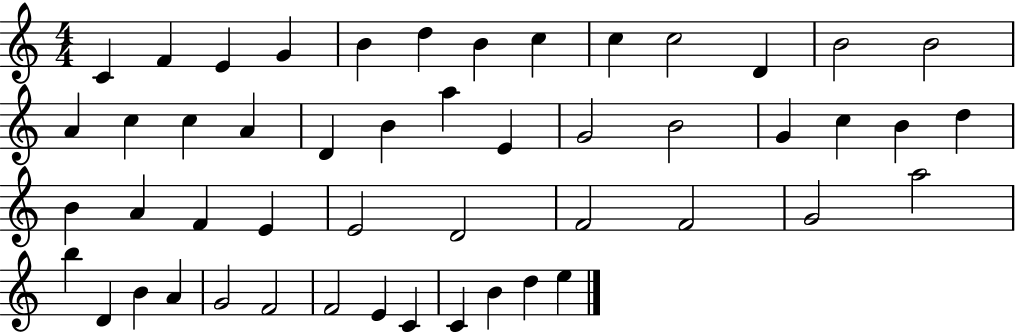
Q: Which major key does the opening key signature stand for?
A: C major